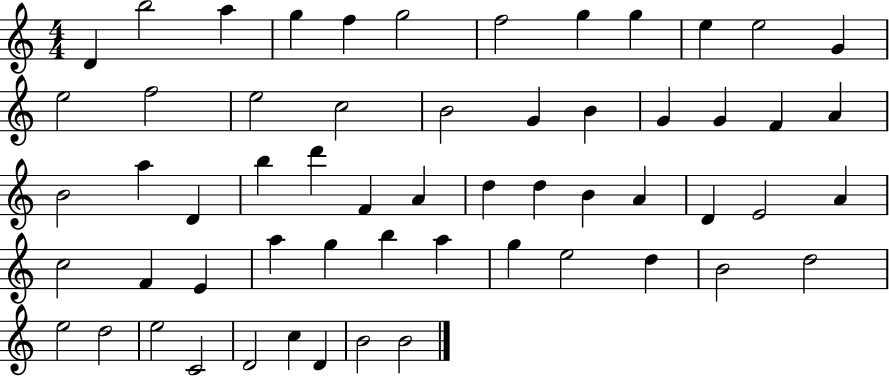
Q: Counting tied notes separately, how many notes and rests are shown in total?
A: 58